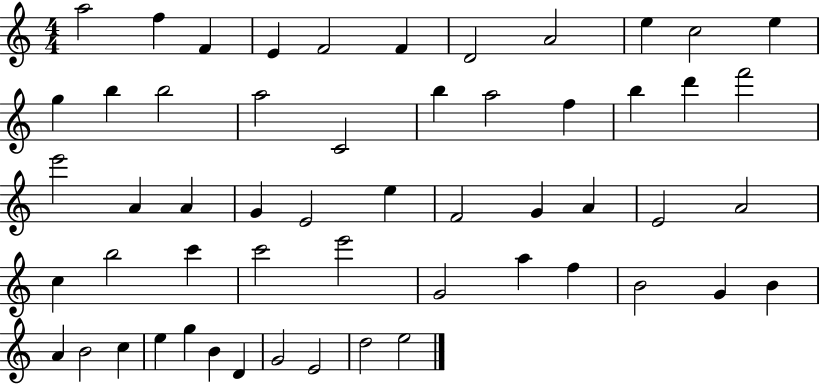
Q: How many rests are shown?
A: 0